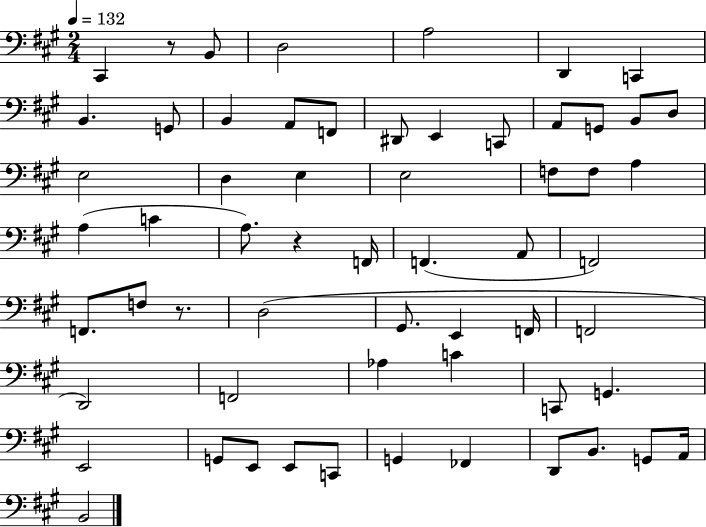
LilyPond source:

{
  \clef bass
  \numericTimeSignature
  \time 2/4
  \key a \major
  \tempo 4 = 132
  cis,4 r8 b,8 | d2 | a2 | d,4 c,4 | \break b,4. g,8 | b,4 a,8 f,8 | dis,8 e,4 c,8 | a,8 g,8 b,8 d8 | \break e2 | d4 e4 | e2 | f8 f8 a4 | \break a4( c'4 | a8.) r4 f,16 | f,4.( a,8 | f,2) | \break f,8. f8 r8. | d2( | gis,8. e,4 f,16 | f,2 | \break d,2) | f,2 | aes4 c'4 | c,8 g,4. | \break e,2 | g,8 e,8 e,8 c,8 | g,4 fes,4 | d,8 b,8. g,8 a,16 | \break b,2 | \bar "|."
}